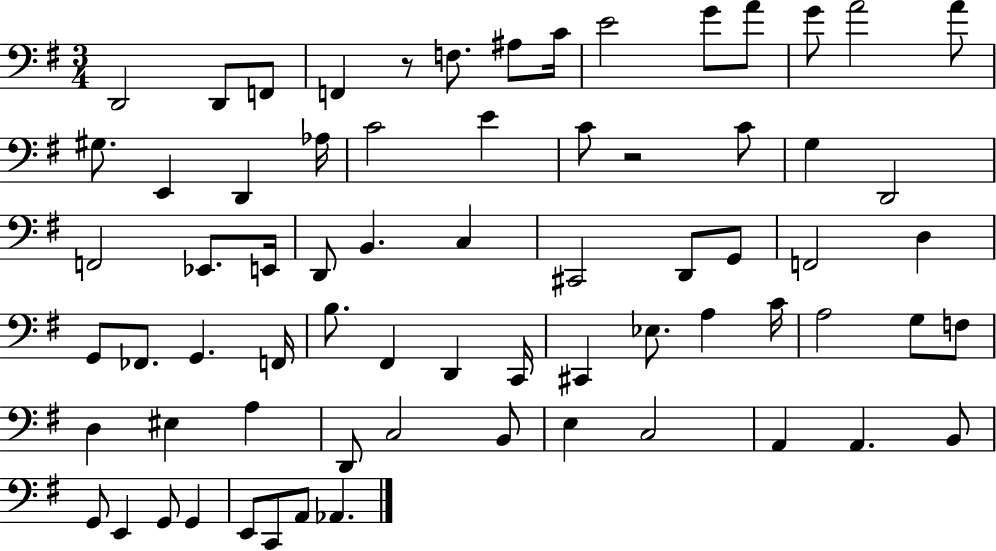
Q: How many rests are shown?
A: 2